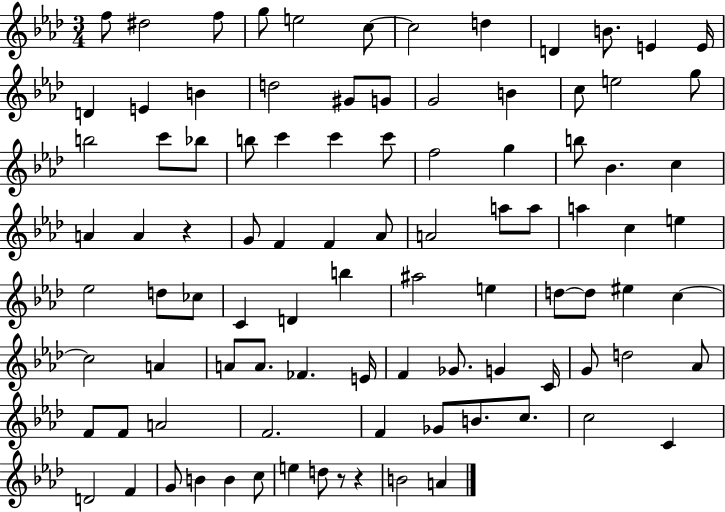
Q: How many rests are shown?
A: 3